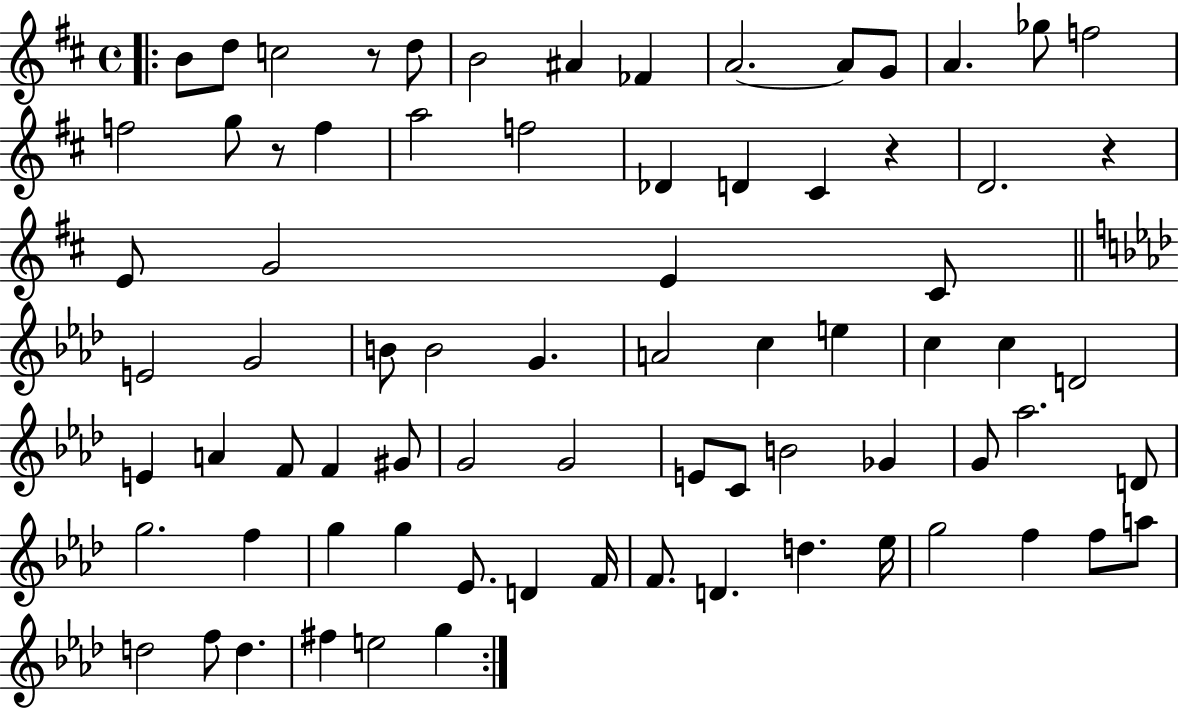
X:1
T:
M:C
L:1/8
K:D
|: B d =c4 z d | B4 ^A2 _F2 | A6- A G | A3 _g =f4 |
=f4 g z =f2 | a4 =f4 | _D2 =D2 C2 z2 | D6 z2 |
E G4 E2 C ||
K:Fm
=E4 G4 | =B =B4 G3 | =A4 c2 =e2 | c2 c2 =D4 |
=E2 =A2 F F2 ^G | G4 G4 | =E C =B4 _G2 | G a6 =D |
g6 f2 | g2 g2 E3/2 =D2 F/2 | F3/2 =D3 =d3 e/2 | g4 f2 f =a |
=d4 f =d3 | ^f2 =e4 g2 :|